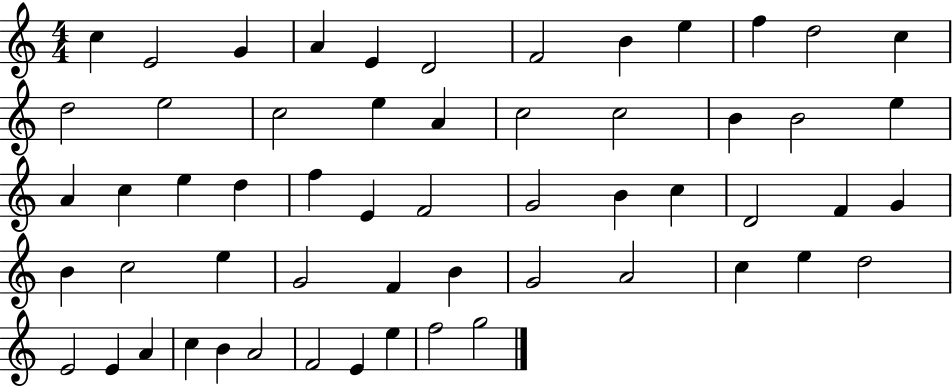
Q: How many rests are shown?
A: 0